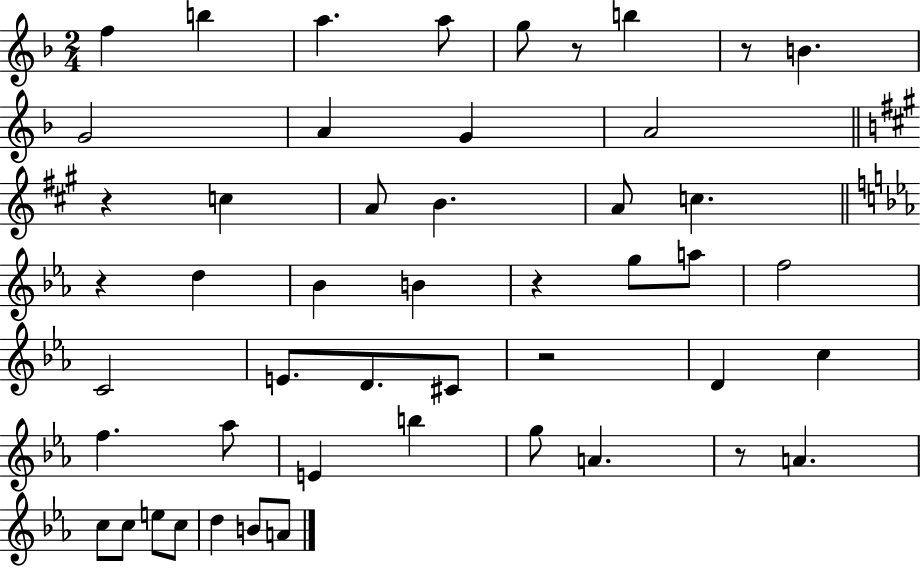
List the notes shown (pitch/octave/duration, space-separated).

F5/q B5/q A5/q. A5/e G5/e R/e B5/q R/e B4/q. G4/h A4/q G4/q A4/h R/q C5/q A4/e B4/q. A4/e C5/q. R/q D5/q Bb4/q B4/q R/q G5/e A5/e F5/h C4/h E4/e. D4/e. C#4/e R/h D4/q C5/q F5/q. Ab5/e E4/q B5/q G5/e A4/q. R/e A4/q. C5/e C5/e E5/e C5/e D5/q B4/e A4/e